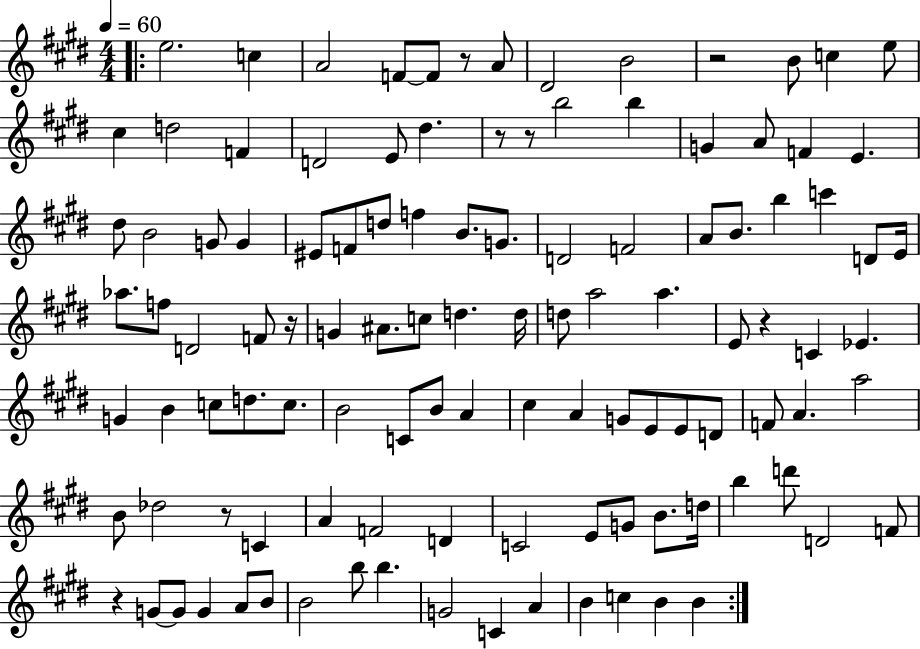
{
  \clef treble
  \numericTimeSignature
  \time 4/4
  \key e \major
  \tempo 4 = 60
  \repeat volta 2 { \bar ".|:" e''2. c''4 | a'2 f'8~ f'8 r8 a'8 | dis'2 b'2 | r2 b'8 c''4 e''8 | \break cis''4 d''2 f'4 | d'2 e'8 dis''4. | r8 r8 b''2 b''4 | g'4 a'8 f'4 e'4. | \break dis''8 b'2 g'8 g'4 | eis'8 f'8 d''8 f''4 b'8. g'8. | d'2 f'2 | a'8 b'8. b''4 c'''4 d'8 e'16 | \break aes''8. f''8 d'2 f'8 r16 | g'4 ais'8. c''8 d''4. d''16 | d''8 a''2 a''4. | e'8 r4 c'4 ees'4. | \break g'4 b'4 c''8 d''8. c''8. | b'2 c'8 b'8 a'4 | cis''4 a'4 g'8 e'8 e'8 d'8 | f'8 a'4. a''2 | \break b'8 des''2 r8 c'4 | a'4 f'2 d'4 | c'2 e'8 g'8 b'8. d''16 | b''4 d'''8 d'2 f'8 | \break r4 g'8~ g'8 g'4 a'8 b'8 | b'2 b''8 b''4. | g'2 c'4 a'4 | b'4 c''4 b'4 b'4 | \break }
}